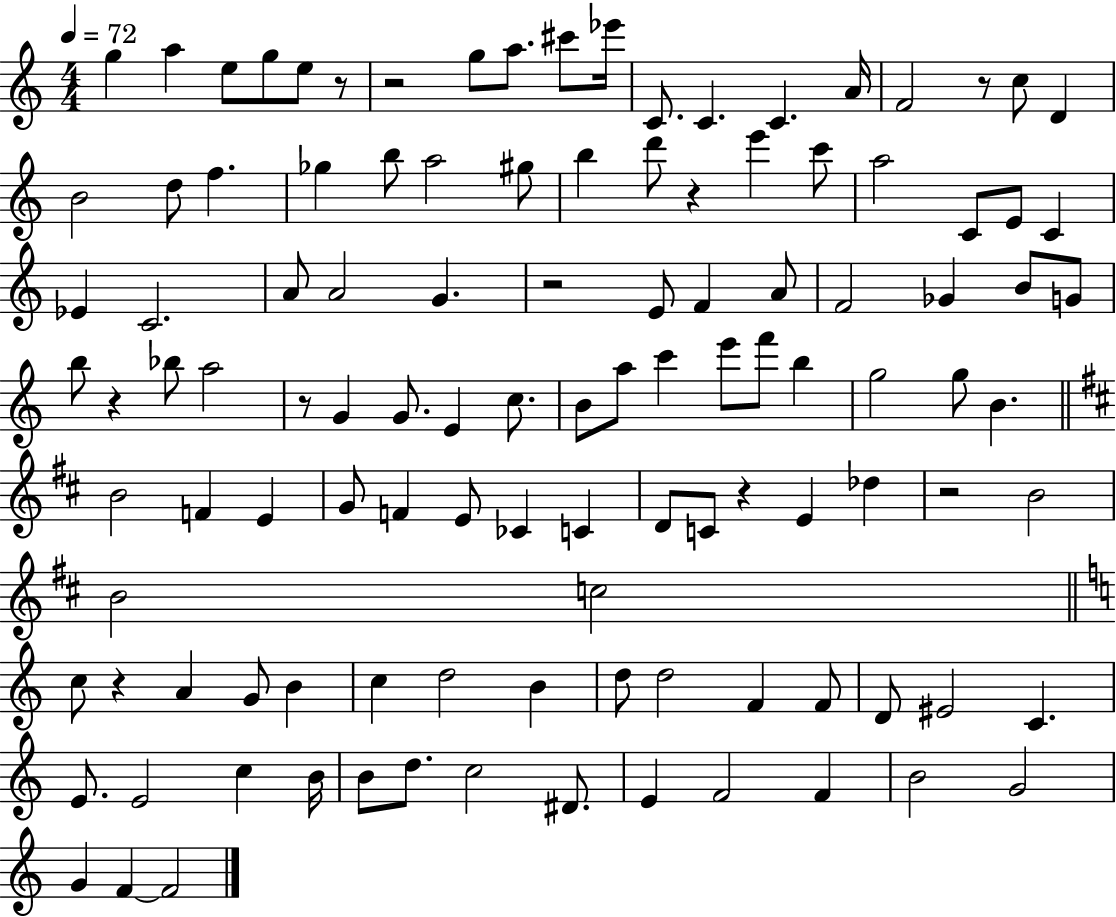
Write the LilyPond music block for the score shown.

{
  \clef treble
  \numericTimeSignature
  \time 4/4
  \key c \major
  \tempo 4 = 72
  g''4 a''4 e''8 g''8 e''8 r8 | r2 g''8 a''8. cis'''8 ees'''16 | c'8. c'4. c'4. a'16 | f'2 r8 c''8 d'4 | \break b'2 d''8 f''4. | ges''4 b''8 a''2 gis''8 | b''4 d'''8 r4 e'''4 c'''8 | a''2 c'8 e'8 c'4 | \break ees'4 c'2. | a'8 a'2 g'4. | r2 e'8 f'4 a'8 | f'2 ges'4 b'8 g'8 | \break b''8 r4 bes''8 a''2 | r8 g'4 g'8. e'4 c''8. | b'8 a''8 c'''4 e'''8 f'''8 b''4 | g''2 g''8 b'4. | \break \bar "||" \break \key d \major b'2 f'4 e'4 | g'8 f'4 e'8 ces'4 c'4 | d'8 c'8 r4 e'4 des''4 | r2 b'2 | \break b'2 c''2 | \bar "||" \break \key a \minor c''8 r4 a'4 g'8 b'4 | c''4 d''2 b'4 | d''8 d''2 f'4 f'8 | d'8 eis'2 c'4. | \break e'8. e'2 c''4 b'16 | b'8 d''8. c''2 dis'8. | e'4 f'2 f'4 | b'2 g'2 | \break g'4 f'4~ f'2 | \bar "|."
}